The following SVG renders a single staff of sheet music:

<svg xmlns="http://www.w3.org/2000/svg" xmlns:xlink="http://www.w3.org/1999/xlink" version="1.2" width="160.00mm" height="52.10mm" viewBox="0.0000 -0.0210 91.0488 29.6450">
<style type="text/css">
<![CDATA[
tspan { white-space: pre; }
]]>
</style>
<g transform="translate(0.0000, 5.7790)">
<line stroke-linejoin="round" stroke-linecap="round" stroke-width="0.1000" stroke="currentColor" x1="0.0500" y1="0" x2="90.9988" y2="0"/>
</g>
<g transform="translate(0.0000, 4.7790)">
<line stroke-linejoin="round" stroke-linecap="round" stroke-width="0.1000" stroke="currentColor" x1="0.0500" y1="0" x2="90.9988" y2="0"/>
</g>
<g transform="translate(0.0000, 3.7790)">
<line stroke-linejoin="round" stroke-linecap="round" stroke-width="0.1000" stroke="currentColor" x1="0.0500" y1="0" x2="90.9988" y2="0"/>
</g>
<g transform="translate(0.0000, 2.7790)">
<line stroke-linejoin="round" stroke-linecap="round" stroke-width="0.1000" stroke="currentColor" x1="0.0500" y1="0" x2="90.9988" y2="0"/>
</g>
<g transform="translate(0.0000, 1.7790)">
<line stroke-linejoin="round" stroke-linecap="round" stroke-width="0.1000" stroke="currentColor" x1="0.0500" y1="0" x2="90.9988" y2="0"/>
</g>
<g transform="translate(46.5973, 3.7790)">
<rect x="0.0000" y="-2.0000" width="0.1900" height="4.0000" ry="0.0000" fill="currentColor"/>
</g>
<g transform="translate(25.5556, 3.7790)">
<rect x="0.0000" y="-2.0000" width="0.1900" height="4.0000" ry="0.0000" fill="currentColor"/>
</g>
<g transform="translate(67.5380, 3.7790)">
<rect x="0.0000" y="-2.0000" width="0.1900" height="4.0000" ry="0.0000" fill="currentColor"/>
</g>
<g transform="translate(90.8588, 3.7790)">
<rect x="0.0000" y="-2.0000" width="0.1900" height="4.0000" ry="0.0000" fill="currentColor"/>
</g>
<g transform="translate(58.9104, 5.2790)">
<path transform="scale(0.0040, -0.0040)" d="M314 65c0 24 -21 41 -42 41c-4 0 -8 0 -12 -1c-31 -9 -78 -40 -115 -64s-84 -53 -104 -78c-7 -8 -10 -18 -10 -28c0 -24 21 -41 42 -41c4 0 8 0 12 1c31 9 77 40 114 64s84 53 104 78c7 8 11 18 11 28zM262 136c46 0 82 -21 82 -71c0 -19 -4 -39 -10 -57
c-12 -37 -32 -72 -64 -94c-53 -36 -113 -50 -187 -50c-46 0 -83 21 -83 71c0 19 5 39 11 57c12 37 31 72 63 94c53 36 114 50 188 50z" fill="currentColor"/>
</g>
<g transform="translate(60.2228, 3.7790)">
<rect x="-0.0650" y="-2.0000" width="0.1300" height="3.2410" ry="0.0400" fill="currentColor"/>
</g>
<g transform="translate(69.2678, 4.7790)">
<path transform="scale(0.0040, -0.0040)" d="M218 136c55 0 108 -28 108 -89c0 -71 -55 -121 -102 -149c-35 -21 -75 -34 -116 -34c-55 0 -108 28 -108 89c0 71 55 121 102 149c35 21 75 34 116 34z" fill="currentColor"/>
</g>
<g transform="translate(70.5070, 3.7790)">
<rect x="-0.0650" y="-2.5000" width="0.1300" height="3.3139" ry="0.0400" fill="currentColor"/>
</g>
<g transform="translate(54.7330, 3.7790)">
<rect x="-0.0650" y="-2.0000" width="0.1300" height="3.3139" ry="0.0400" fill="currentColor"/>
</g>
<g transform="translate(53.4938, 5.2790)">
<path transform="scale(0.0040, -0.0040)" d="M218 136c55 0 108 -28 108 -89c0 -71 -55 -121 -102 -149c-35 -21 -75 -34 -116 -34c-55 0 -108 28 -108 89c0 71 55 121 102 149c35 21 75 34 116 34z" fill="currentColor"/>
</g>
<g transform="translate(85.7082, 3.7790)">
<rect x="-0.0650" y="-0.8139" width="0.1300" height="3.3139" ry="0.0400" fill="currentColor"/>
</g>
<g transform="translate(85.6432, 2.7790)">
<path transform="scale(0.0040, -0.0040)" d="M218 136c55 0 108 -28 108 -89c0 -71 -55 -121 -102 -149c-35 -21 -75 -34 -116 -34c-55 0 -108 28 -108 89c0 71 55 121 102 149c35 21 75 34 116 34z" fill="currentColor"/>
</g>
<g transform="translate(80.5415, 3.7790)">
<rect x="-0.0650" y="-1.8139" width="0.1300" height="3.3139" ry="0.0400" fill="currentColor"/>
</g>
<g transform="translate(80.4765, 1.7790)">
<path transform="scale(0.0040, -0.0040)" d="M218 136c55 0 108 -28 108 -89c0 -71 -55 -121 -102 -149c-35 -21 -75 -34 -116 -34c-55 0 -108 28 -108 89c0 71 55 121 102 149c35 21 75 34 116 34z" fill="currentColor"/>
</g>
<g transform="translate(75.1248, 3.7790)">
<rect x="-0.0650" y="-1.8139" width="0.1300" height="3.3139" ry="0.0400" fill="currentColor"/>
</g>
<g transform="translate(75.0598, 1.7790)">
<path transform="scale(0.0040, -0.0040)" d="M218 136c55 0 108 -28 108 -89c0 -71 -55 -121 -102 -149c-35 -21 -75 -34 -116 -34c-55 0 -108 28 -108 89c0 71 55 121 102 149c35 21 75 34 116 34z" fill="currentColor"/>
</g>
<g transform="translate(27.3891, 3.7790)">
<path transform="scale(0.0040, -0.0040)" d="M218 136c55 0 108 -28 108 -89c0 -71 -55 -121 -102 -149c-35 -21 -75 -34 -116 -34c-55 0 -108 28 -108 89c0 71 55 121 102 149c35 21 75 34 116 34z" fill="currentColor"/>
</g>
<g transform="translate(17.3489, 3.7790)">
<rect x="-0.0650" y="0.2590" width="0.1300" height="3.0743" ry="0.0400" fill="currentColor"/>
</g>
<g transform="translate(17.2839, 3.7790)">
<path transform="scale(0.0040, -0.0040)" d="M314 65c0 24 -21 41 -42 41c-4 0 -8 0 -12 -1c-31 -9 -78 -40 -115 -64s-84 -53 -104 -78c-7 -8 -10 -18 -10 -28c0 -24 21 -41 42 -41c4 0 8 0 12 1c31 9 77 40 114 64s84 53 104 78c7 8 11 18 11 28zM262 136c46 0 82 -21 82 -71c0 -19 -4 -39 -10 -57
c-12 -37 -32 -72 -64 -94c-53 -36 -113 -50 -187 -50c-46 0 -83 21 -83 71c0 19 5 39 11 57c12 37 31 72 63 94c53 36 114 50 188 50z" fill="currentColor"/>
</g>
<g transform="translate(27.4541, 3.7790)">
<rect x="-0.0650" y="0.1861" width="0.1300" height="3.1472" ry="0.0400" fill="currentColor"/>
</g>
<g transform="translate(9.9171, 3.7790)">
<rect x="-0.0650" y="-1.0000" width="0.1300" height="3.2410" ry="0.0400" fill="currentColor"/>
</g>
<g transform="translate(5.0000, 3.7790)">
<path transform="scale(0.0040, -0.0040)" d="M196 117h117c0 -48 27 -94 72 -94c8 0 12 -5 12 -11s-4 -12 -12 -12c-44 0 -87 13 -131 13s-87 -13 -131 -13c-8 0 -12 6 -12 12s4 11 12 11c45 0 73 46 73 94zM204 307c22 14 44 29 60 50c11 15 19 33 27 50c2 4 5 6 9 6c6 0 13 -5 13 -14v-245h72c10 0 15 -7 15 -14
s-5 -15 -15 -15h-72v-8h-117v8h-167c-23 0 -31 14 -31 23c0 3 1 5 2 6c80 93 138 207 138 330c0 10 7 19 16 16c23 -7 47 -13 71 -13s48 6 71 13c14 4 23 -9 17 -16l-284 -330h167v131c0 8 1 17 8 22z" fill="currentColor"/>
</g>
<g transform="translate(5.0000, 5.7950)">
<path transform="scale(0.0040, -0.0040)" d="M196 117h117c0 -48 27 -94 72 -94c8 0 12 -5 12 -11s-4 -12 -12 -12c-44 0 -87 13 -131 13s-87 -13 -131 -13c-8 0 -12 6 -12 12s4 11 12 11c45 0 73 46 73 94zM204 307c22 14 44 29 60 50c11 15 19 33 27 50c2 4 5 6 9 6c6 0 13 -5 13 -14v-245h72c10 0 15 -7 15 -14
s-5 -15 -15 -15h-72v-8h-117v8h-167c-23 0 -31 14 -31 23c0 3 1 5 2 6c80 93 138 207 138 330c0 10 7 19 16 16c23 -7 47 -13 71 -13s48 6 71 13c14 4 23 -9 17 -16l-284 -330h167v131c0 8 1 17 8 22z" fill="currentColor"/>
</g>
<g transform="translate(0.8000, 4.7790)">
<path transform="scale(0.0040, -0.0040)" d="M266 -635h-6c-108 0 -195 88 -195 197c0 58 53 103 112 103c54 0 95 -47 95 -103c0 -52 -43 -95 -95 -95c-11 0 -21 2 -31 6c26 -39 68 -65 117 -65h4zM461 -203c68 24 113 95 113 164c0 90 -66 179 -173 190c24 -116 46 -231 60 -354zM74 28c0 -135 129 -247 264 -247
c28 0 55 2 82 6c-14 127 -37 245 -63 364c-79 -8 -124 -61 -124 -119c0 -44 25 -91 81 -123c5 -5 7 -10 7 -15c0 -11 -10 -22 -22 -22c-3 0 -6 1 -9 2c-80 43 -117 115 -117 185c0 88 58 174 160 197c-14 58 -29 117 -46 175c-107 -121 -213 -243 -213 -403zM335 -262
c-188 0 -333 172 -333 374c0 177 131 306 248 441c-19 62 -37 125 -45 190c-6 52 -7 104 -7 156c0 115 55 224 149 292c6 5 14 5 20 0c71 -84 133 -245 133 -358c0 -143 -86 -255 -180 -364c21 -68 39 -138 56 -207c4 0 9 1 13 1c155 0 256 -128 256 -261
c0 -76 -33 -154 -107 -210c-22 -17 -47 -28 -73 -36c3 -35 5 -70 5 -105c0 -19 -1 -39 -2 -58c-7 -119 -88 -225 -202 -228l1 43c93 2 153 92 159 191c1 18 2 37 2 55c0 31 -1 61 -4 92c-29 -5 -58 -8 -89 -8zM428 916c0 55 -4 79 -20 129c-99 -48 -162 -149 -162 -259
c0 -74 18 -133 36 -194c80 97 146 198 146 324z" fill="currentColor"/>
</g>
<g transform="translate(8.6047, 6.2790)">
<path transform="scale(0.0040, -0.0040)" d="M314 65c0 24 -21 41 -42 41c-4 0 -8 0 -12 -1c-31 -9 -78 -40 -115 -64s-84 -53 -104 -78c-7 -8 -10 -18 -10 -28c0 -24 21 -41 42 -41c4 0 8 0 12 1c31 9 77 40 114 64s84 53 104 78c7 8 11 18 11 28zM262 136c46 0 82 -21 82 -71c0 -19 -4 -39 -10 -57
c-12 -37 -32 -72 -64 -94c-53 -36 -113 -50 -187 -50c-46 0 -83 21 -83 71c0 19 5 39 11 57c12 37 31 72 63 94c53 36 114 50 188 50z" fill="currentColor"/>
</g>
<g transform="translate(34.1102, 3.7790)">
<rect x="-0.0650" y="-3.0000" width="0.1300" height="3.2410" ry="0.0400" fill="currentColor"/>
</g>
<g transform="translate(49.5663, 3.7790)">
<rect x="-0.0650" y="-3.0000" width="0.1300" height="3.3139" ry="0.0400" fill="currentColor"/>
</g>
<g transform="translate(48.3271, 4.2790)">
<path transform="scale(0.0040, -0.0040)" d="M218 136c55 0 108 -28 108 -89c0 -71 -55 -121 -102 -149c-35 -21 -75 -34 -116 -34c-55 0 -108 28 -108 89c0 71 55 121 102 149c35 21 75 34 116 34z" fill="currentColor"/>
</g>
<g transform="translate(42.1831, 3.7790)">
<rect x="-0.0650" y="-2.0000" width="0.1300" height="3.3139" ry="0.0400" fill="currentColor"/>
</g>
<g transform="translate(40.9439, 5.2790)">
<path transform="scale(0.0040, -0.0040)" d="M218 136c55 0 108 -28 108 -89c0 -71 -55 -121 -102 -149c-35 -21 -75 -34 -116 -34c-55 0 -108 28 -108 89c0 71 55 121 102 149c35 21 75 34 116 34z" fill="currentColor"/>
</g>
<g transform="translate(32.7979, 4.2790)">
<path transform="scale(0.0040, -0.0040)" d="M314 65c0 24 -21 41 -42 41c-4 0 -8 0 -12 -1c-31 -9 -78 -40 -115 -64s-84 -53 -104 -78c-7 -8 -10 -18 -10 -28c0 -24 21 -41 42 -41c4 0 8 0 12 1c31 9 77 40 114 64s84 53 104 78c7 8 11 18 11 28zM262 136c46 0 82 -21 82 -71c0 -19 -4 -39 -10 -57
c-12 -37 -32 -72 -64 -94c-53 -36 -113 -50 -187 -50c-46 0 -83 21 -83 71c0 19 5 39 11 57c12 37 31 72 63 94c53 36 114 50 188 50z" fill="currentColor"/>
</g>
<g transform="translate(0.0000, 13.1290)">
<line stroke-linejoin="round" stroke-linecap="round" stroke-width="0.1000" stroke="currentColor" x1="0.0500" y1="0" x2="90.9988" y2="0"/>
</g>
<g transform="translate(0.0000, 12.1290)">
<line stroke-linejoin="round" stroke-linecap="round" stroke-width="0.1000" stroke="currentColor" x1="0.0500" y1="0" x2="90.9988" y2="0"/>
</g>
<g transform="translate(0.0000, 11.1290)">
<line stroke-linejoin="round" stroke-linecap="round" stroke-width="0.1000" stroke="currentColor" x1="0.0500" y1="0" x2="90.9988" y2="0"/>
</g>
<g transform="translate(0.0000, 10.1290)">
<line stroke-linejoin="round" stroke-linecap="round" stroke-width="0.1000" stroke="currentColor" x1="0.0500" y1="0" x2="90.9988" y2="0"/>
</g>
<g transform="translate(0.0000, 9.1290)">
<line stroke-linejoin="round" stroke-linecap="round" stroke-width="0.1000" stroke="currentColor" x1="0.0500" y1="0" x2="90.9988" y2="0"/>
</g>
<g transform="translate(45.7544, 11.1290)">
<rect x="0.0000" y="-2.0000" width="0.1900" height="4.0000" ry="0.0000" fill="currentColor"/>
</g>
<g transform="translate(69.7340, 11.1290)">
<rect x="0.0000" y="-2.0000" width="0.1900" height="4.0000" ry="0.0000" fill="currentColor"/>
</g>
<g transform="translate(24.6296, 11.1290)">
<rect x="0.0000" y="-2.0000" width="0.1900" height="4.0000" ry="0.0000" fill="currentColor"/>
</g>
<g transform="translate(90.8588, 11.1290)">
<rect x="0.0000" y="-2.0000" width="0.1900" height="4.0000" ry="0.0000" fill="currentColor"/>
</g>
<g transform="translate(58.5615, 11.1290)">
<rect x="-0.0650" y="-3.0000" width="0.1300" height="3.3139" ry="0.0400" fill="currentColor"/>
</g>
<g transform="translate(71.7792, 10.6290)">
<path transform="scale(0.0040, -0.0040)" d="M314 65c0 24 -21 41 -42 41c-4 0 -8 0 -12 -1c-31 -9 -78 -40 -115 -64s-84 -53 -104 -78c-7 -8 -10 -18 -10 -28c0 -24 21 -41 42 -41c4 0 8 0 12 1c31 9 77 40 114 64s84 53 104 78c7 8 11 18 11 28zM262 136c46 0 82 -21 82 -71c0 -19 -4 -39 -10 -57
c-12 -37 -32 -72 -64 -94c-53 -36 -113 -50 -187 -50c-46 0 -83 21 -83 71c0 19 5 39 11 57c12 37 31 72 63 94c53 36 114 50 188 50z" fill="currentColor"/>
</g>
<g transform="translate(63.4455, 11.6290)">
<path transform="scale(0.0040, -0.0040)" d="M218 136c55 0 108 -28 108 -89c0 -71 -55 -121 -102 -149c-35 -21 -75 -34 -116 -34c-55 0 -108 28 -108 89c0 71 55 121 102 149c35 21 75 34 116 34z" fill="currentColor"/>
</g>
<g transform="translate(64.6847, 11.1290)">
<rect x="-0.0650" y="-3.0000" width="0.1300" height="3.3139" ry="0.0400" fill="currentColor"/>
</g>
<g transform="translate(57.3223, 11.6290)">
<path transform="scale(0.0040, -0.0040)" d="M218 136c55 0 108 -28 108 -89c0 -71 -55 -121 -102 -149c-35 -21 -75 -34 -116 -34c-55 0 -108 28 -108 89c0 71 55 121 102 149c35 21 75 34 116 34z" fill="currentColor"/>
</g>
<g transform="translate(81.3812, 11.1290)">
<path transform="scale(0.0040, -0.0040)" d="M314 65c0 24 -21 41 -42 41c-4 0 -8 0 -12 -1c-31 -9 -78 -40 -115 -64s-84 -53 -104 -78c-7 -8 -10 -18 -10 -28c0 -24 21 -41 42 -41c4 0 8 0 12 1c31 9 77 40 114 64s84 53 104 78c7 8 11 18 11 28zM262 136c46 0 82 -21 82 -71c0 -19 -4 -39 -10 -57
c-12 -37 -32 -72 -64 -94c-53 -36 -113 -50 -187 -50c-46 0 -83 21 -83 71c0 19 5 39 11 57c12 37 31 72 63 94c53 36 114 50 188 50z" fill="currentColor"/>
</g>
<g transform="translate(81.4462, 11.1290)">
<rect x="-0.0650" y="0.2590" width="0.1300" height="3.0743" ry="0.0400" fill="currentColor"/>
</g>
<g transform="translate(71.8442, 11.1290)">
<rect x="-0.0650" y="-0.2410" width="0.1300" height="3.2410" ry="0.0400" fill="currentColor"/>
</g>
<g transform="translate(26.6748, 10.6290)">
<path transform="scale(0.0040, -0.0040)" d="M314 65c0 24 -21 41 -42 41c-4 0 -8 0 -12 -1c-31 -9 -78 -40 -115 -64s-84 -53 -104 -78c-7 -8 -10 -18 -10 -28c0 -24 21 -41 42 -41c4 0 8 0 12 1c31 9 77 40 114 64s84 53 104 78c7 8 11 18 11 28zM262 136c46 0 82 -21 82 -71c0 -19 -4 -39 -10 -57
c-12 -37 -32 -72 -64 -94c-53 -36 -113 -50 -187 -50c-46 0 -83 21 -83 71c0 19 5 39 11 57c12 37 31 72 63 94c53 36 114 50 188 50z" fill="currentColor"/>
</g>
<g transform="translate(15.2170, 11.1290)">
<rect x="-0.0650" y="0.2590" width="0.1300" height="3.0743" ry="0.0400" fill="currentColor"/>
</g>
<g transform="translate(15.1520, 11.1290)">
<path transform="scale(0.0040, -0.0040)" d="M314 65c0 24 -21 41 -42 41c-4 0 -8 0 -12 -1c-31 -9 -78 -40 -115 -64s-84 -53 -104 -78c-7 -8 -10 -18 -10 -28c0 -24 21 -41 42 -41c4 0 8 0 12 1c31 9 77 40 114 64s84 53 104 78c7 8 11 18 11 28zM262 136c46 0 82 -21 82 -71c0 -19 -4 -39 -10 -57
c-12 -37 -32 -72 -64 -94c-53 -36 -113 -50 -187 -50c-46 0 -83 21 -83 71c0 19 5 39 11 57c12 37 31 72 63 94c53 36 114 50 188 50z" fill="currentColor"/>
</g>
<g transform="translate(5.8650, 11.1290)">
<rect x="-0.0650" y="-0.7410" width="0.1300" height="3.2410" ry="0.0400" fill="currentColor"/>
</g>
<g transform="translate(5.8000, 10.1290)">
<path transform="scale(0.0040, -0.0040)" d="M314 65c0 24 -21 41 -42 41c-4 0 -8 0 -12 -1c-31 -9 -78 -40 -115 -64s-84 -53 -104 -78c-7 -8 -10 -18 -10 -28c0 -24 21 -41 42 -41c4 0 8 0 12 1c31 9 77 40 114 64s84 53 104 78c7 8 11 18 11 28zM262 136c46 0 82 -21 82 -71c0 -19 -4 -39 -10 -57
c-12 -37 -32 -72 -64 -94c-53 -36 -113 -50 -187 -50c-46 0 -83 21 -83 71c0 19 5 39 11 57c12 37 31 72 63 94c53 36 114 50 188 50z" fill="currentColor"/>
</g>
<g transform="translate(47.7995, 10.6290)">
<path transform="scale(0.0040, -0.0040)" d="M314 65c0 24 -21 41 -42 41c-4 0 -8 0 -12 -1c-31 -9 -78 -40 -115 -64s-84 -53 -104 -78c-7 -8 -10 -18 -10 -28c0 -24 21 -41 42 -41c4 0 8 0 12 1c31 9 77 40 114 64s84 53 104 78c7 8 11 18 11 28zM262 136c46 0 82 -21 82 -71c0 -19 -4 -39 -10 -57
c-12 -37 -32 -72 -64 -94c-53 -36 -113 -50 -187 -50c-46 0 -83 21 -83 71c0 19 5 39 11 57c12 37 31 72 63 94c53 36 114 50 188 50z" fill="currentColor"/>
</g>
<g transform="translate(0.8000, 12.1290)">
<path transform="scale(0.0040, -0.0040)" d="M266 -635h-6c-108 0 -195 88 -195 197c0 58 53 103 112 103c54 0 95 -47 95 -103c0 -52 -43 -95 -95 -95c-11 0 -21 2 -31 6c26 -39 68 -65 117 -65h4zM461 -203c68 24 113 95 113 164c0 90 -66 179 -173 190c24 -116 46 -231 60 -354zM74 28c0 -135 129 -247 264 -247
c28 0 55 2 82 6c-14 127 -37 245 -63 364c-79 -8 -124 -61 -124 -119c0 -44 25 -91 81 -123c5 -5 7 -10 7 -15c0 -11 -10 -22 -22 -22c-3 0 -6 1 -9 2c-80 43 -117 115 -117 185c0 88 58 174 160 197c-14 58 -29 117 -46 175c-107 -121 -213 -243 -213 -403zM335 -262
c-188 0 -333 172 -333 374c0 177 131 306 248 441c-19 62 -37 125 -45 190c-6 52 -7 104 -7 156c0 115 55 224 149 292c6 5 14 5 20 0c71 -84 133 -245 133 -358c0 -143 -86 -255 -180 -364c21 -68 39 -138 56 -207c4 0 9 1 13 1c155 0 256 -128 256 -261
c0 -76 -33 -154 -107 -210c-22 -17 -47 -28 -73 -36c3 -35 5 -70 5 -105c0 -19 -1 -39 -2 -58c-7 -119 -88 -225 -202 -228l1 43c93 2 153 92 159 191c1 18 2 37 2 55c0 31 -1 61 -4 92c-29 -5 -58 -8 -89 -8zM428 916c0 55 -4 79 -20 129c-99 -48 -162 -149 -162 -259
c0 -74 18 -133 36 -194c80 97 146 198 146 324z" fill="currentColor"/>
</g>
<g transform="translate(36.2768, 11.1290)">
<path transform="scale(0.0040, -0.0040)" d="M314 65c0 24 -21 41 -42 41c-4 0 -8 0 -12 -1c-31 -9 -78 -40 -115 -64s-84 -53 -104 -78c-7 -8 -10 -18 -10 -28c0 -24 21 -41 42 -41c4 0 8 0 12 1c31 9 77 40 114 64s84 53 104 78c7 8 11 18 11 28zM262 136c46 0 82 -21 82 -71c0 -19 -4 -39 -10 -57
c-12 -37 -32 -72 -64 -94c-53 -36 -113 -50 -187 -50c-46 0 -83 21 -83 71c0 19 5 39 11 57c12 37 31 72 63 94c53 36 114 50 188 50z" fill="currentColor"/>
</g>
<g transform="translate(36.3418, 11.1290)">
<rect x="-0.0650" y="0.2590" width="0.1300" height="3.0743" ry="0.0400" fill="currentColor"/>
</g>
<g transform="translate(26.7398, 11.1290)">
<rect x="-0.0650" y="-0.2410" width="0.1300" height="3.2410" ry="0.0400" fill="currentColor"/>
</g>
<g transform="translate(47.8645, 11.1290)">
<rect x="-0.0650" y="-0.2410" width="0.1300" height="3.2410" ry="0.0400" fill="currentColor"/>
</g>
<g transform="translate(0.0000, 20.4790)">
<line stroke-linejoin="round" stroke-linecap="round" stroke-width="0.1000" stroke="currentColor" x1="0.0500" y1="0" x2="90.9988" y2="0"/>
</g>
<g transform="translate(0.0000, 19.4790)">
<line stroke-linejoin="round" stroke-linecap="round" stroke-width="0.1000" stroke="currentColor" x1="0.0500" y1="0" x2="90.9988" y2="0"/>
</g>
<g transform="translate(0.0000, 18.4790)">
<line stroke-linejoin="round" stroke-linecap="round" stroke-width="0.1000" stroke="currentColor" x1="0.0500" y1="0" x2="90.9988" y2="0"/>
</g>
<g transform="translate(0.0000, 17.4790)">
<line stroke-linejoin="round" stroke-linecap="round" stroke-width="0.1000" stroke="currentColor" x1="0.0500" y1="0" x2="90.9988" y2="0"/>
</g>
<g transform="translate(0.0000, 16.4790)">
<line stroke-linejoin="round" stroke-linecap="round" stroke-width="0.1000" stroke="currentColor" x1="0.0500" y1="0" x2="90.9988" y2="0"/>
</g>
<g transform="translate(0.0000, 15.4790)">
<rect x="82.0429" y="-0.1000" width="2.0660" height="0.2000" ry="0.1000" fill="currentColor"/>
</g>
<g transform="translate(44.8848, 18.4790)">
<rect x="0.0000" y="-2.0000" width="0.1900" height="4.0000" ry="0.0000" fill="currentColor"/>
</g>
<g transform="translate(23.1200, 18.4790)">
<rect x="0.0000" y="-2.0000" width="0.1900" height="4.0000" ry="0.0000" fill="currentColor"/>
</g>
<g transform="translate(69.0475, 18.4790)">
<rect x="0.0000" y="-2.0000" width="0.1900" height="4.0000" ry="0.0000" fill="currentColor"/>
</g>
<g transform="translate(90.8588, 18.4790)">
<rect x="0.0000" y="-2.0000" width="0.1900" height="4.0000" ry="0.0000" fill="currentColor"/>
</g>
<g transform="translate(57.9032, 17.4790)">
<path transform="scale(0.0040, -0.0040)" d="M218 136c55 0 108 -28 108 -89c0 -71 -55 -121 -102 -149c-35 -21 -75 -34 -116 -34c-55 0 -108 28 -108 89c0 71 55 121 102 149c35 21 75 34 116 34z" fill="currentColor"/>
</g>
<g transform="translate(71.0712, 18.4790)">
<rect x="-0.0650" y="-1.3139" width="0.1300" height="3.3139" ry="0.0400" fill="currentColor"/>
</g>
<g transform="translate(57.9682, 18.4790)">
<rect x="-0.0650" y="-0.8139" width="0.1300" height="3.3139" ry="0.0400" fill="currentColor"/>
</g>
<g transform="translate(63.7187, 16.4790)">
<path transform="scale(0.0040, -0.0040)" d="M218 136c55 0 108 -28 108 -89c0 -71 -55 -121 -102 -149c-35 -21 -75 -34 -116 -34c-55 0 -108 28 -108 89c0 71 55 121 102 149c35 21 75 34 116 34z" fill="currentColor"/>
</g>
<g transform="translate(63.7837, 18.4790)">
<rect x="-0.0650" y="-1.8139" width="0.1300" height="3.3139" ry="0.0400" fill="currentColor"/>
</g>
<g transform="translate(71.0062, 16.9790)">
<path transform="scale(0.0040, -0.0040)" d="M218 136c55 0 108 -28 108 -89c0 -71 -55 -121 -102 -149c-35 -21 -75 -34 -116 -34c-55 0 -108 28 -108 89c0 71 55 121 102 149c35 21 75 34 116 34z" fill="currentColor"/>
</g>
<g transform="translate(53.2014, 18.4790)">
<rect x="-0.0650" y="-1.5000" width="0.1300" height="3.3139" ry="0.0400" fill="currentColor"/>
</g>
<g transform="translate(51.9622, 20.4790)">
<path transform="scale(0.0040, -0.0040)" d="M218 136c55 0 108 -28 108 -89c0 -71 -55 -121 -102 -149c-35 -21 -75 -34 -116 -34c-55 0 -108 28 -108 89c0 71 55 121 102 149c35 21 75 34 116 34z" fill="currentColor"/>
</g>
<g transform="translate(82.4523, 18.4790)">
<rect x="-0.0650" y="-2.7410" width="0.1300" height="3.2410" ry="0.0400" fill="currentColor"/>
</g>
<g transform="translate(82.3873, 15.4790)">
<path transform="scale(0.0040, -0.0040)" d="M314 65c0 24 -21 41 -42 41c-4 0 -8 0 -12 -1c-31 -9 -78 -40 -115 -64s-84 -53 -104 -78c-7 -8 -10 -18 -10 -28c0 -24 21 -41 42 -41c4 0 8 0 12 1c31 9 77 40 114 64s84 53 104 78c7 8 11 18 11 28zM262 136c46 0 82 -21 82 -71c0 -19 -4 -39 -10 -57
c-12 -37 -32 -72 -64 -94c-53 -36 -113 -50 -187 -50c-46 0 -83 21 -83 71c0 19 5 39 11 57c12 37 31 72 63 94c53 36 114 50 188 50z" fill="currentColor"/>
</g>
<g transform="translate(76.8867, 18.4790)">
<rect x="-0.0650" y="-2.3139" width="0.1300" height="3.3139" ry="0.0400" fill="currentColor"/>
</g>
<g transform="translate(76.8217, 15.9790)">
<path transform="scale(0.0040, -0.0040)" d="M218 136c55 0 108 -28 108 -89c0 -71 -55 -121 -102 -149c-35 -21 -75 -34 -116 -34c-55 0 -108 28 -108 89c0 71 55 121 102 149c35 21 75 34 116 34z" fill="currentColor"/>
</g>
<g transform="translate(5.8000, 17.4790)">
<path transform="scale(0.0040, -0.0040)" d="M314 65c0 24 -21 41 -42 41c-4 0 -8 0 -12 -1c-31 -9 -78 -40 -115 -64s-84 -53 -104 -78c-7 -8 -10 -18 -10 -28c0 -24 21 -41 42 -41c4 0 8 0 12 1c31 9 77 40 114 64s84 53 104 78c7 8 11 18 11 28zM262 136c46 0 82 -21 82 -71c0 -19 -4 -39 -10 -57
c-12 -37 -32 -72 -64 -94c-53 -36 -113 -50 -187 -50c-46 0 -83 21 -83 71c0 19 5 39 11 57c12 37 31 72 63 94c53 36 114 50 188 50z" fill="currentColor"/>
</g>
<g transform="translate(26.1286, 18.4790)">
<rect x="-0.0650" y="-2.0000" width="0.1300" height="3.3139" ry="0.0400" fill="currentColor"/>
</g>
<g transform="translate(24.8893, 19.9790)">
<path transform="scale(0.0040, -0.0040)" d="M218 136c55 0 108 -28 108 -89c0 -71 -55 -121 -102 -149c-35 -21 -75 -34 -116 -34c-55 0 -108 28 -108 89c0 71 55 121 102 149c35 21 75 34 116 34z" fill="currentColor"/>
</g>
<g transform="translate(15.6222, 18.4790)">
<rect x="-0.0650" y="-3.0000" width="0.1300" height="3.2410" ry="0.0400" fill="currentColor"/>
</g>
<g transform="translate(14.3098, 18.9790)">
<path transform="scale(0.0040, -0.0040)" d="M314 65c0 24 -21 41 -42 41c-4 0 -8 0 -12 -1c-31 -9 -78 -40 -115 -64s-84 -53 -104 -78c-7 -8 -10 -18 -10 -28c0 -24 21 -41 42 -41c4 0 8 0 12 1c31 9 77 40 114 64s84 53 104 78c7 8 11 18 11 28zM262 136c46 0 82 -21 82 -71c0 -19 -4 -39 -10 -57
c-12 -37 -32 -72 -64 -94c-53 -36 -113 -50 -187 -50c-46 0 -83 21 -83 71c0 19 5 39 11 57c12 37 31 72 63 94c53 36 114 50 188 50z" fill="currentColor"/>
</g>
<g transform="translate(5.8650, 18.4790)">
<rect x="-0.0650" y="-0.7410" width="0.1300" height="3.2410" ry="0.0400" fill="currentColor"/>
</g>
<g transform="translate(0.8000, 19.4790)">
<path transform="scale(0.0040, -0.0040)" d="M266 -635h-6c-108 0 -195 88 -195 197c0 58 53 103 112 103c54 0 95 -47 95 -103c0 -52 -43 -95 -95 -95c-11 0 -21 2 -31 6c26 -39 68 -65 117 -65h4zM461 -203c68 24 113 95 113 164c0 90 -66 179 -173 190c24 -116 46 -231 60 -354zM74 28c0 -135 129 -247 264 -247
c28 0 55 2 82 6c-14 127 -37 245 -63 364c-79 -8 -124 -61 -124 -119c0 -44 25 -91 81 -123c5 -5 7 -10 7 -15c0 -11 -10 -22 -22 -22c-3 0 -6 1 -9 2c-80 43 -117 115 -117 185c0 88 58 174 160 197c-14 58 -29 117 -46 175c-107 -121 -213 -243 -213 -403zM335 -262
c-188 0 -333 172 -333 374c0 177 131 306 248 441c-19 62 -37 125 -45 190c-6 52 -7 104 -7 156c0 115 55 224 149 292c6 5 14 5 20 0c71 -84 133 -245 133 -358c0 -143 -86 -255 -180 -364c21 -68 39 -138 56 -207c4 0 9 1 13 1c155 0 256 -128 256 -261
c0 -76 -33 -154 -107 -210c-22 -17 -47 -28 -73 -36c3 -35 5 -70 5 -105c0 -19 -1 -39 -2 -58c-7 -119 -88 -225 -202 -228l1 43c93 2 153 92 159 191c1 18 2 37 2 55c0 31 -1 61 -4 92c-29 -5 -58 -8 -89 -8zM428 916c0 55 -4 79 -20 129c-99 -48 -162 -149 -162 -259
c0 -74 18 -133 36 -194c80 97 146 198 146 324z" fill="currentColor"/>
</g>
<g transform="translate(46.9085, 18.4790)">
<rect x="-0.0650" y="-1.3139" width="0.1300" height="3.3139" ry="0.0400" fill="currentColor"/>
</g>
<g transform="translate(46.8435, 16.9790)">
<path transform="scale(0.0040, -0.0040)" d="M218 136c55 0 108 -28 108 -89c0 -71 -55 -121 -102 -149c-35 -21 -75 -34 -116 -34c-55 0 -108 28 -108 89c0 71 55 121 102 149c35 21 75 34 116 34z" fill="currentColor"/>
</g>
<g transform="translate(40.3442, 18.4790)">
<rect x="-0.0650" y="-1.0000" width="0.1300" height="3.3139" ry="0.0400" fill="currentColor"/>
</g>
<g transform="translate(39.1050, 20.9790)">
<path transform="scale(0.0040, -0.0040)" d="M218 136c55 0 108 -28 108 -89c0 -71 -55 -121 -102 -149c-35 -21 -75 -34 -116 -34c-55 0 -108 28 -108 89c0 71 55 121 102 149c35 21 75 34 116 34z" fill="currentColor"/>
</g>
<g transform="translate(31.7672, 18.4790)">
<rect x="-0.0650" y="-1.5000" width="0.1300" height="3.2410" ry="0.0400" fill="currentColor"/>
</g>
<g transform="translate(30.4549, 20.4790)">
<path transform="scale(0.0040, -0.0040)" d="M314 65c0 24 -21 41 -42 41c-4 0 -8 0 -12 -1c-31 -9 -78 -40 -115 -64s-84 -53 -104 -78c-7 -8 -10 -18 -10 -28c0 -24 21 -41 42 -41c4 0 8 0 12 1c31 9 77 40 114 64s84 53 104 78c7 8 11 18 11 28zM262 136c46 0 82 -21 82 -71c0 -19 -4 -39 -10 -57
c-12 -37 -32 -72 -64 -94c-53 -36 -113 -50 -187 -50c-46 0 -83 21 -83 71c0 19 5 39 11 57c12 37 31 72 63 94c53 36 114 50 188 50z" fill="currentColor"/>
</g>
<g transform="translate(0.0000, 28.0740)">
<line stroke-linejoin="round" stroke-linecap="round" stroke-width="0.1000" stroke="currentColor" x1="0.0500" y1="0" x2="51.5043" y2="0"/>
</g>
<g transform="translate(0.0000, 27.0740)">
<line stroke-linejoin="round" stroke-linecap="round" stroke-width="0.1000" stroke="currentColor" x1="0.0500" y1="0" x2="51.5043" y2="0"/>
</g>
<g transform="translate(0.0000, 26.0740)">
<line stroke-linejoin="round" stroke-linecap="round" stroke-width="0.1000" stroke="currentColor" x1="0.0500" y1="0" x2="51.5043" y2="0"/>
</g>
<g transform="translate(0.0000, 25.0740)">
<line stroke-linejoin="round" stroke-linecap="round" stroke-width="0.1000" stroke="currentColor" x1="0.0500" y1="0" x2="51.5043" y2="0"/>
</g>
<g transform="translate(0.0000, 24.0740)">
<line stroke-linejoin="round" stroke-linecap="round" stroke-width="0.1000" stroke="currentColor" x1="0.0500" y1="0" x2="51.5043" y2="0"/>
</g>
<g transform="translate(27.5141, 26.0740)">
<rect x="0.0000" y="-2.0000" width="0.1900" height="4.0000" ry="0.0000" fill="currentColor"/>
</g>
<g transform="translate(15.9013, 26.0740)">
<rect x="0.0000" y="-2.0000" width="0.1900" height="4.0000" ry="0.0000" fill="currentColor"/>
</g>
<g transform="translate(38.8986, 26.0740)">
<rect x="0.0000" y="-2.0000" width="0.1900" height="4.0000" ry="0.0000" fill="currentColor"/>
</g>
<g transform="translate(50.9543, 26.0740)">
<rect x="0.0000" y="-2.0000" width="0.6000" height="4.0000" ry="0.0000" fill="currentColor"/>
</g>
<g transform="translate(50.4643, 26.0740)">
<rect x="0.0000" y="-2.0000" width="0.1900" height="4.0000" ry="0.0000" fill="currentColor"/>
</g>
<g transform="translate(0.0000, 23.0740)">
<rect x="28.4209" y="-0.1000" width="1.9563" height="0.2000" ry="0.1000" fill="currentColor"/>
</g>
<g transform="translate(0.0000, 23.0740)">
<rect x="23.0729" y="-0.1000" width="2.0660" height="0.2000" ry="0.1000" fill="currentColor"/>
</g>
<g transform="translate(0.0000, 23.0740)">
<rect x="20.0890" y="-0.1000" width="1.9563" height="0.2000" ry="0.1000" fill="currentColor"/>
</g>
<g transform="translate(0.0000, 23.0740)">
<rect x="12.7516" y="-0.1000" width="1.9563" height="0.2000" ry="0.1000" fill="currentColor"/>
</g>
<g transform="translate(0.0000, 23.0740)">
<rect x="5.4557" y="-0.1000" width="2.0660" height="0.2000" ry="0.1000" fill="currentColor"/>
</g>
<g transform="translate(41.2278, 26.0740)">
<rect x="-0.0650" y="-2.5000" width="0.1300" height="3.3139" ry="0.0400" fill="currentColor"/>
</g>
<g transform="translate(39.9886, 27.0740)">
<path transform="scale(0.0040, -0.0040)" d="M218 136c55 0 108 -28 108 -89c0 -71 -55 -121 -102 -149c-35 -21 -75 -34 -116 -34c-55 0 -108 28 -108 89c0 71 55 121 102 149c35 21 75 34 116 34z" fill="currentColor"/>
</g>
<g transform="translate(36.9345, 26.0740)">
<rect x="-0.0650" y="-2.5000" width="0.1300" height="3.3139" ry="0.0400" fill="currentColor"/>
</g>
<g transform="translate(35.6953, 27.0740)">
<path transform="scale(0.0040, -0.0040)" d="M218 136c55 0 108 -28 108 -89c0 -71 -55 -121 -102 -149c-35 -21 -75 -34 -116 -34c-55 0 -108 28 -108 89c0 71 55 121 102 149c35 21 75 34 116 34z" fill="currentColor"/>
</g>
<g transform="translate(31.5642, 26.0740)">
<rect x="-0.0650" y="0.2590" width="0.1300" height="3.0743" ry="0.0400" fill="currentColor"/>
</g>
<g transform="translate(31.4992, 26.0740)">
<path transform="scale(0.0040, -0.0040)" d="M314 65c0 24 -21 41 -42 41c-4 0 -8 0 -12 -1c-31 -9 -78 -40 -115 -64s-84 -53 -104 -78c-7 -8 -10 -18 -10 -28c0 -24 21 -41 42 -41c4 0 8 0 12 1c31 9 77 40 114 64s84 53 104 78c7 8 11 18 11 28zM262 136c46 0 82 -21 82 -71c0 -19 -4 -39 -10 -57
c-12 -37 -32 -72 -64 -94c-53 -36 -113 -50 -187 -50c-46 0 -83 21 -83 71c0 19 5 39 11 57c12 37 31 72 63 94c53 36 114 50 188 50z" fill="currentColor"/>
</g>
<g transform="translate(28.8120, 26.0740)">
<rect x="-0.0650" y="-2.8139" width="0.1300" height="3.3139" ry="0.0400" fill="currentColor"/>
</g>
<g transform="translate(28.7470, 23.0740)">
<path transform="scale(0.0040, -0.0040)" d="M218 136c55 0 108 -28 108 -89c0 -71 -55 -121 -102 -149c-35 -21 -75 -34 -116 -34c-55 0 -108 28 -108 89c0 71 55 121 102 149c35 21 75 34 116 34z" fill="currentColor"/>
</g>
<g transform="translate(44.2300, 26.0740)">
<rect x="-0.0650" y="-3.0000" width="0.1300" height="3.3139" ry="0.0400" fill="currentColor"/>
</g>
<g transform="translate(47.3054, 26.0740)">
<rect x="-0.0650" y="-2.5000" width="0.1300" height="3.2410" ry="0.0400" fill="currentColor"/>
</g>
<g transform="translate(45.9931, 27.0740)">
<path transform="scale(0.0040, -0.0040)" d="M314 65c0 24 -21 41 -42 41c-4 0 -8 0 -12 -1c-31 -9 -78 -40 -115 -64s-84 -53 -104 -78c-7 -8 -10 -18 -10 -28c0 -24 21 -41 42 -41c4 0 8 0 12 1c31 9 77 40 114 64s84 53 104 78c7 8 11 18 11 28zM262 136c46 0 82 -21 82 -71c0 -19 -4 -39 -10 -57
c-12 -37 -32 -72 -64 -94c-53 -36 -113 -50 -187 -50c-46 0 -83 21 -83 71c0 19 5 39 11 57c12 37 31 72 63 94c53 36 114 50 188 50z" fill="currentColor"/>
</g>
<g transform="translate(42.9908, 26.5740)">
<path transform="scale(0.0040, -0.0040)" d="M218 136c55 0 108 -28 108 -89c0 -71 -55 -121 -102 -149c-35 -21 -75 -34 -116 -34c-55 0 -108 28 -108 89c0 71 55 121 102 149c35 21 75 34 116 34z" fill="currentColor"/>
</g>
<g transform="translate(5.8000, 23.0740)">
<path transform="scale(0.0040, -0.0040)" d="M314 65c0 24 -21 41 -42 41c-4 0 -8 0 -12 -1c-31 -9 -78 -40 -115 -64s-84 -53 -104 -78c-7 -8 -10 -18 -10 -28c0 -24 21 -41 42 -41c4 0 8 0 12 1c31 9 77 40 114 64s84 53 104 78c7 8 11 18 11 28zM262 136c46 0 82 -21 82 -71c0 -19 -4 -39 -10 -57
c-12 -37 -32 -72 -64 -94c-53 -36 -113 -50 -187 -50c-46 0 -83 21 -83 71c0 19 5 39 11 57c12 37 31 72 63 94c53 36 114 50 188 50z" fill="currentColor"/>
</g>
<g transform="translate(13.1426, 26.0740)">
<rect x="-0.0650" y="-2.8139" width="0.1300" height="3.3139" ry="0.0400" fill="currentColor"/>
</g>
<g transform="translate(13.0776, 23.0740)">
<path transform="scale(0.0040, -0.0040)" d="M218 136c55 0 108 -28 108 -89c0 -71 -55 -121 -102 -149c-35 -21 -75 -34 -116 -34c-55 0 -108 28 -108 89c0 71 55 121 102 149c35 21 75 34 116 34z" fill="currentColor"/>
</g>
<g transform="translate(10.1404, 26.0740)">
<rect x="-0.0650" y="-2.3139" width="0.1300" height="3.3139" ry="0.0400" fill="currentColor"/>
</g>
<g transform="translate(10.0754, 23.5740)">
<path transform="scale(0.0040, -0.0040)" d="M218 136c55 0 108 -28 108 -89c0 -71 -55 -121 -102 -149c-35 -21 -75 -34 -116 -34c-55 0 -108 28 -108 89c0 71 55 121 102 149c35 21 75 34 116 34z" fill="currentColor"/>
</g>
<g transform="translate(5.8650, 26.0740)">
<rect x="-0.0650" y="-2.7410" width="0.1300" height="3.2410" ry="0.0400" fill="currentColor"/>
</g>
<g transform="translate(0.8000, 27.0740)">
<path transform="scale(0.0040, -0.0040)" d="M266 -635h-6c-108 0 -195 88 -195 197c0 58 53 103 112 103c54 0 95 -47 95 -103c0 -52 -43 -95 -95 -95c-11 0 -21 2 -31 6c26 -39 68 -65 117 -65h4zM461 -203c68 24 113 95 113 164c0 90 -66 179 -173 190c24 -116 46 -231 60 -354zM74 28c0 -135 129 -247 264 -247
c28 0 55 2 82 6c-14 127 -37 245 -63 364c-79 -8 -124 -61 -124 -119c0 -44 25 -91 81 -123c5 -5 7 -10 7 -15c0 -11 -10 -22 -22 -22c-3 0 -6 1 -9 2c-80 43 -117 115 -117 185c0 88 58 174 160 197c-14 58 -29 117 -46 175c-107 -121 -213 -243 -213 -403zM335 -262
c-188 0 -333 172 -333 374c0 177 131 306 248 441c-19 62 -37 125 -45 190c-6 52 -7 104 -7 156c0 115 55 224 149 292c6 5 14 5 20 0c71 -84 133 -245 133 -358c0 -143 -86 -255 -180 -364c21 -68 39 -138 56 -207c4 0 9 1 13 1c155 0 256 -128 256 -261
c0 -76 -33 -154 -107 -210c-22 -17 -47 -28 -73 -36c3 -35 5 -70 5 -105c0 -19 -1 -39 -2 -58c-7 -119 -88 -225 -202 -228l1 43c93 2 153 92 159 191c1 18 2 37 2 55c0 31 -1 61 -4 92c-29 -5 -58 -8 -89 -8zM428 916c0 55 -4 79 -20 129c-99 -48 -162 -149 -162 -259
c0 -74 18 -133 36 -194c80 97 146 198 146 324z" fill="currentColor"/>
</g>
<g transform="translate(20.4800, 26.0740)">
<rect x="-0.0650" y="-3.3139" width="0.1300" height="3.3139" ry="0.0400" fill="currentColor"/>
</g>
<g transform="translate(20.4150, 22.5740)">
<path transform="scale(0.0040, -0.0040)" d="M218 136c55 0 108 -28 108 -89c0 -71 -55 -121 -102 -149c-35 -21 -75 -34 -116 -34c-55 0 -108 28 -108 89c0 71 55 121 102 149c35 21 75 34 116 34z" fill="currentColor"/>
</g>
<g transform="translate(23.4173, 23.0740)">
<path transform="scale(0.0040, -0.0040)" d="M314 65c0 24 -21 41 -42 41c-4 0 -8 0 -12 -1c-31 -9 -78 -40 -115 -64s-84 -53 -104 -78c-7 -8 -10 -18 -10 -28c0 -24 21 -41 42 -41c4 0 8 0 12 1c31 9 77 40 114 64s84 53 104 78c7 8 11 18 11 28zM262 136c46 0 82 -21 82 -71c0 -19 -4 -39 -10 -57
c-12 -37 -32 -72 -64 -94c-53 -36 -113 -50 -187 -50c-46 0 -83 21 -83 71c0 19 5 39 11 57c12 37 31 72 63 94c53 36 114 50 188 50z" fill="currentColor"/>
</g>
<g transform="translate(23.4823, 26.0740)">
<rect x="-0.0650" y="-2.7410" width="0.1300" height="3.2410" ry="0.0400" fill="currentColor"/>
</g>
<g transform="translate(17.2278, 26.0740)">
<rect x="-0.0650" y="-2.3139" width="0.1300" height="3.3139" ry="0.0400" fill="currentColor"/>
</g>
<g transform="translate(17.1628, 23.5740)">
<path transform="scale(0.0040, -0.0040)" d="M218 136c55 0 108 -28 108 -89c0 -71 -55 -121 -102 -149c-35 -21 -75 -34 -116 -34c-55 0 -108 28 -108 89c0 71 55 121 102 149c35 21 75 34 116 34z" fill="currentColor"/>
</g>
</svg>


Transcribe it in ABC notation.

X:1
T:
M:4/4
L:1/8
K:C
D4 B4 | B2 A4 F2 | A2 F2 F4 | G2 f2 f2 d2 |
d4 B4 | c4 B4 | c4 A2 A2 | c4 B4 |
d4 A4 | F2 E4 D2 | e2 E2 d2 f2 | e2 g2 a4 |
a4 g2 a2 | g2 b2 a4 | a2 B4 G2 | G2 A2 G4 |]